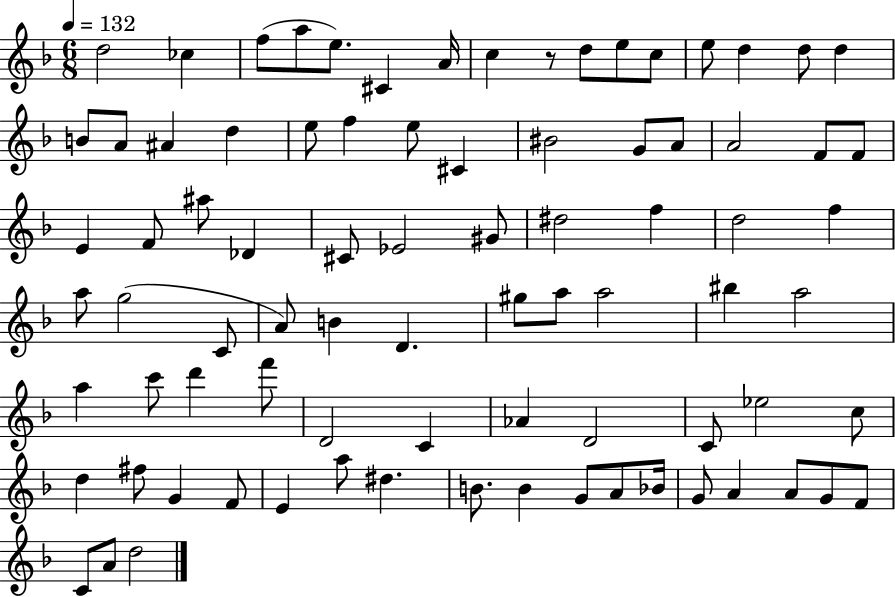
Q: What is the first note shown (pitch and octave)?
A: D5